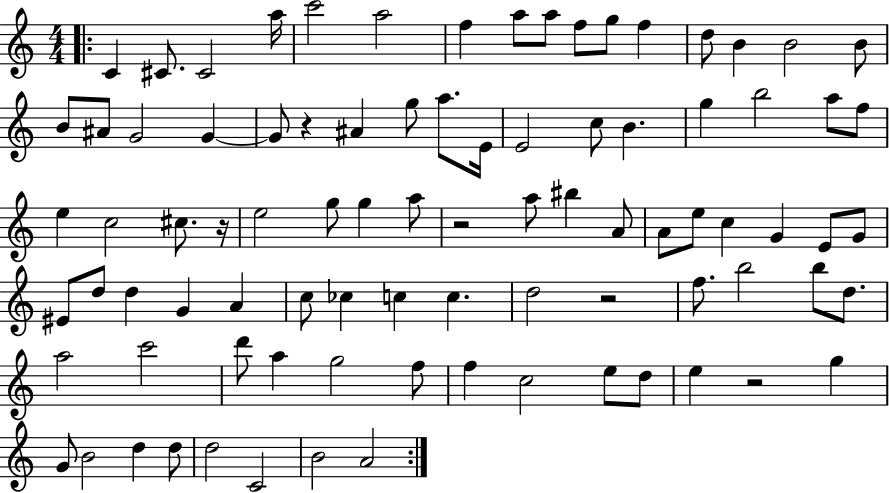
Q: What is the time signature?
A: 4/4